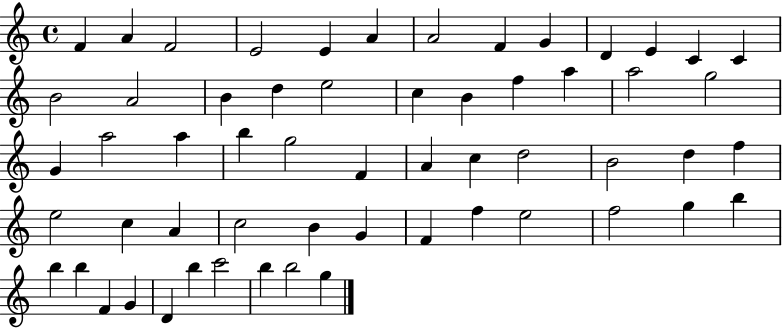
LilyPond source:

{
  \clef treble
  \time 4/4
  \defaultTimeSignature
  \key c \major
  f'4 a'4 f'2 | e'2 e'4 a'4 | a'2 f'4 g'4 | d'4 e'4 c'4 c'4 | \break b'2 a'2 | b'4 d''4 e''2 | c''4 b'4 f''4 a''4 | a''2 g''2 | \break g'4 a''2 a''4 | b''4 g''2 f'4 | a'4 c''4 d''2 | b'2 d''4 f''4 | \break e''2 c''4 a'4 | c''2 b'4 g'4 | f'4 f''4 e''2 | f''2 g''4 b''4 | \break b''4 b''4 f'4 g'4 | d'4 b''4 c'''2 | b''4 b''2 g''4 | \bar "|."
}